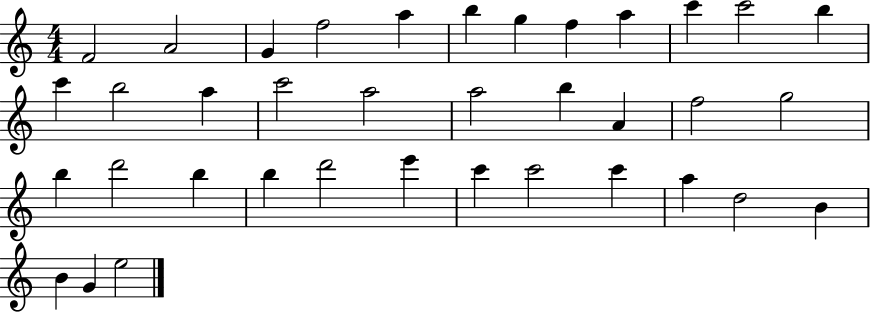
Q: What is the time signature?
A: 4/4